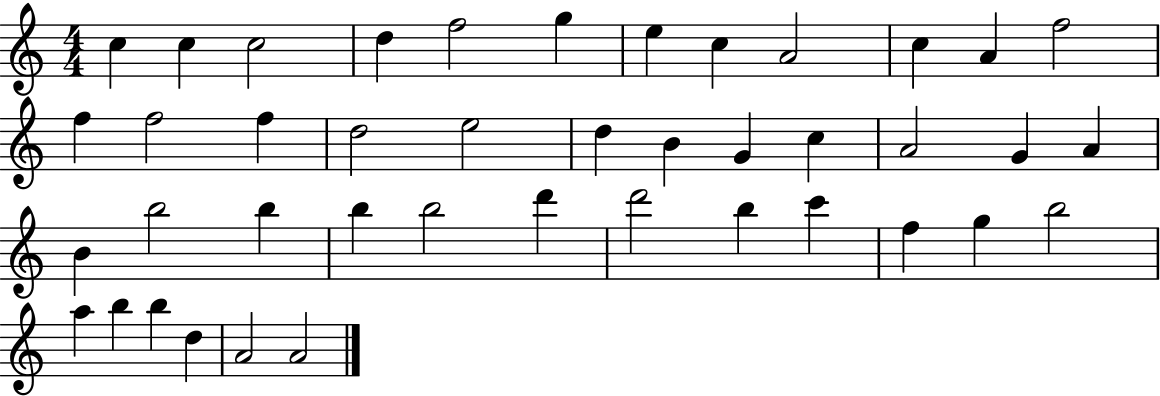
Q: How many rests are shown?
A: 0